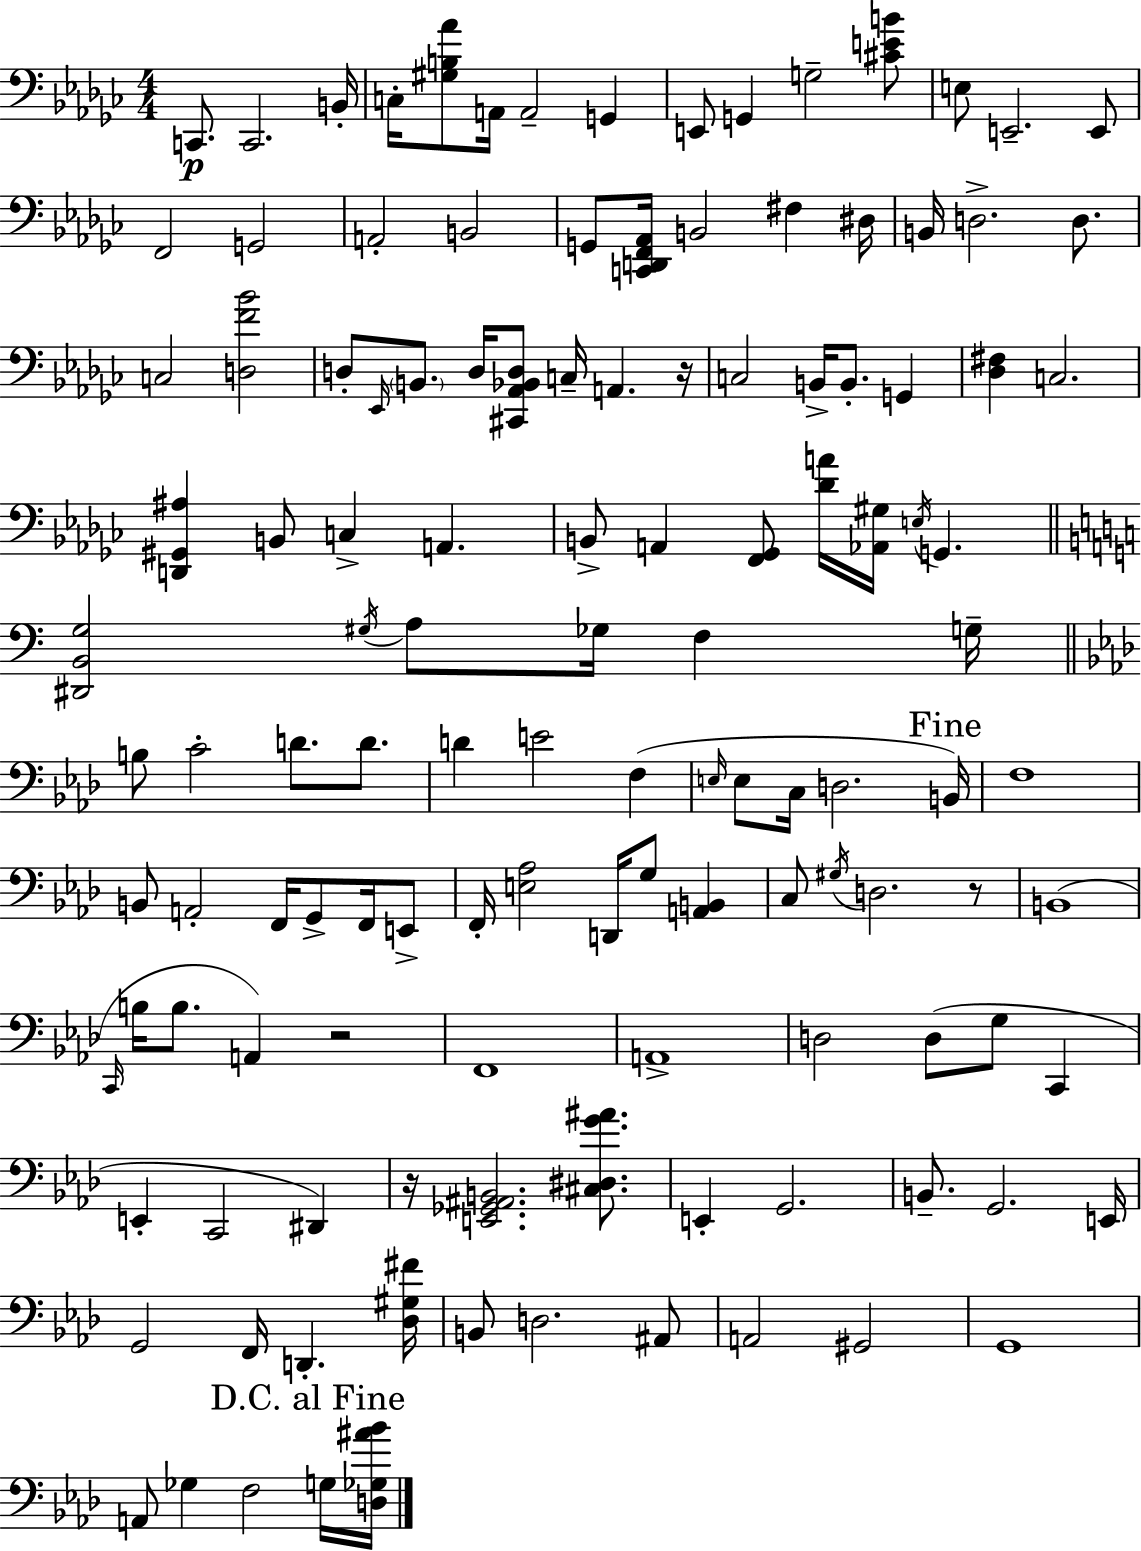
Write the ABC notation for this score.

X:1
T:
M:4/4
L:1/8
K:Ebm clef=bass
!p!=C,,3/2 =C,,6 .=B,,/2 | .=C,/2 [^G,=B,A] =A,,/2 !tenuto!=A,,4 =G,,2 | =E,, =G,,2 !tenuto!=G,4 [^C=E=B] | =E, !tenuto!=E,,6 =E,, |
F,,4 =G,,4 | .=A,,4 =B,,4 | =G,, [=C,,=D,,F,,A,,]/2 =B,,4 ^F,2 ^D,/2 | =B,,/2 !accent!=D,6 =D,3/2 |
=C,4 [=D,FB]4 | .=D, {E,,/2} =B,,3/2 =D,/2 [^C,,A,,_B,,=D,] !tenuto!=C,/2 =A,,3 z/2 | =C,4 !accent!=B,,/2 .=B,,3/2 =G,,2 | [D,^F,]2 =C,6 |
[=D,,^G,,^A,]2 =B,, !accent!=C,2 =A,,3 | !accent!=B,, =A,,2 [F,,G,,] [D=A]/2 [_A,,^G,]/2 {/=E,/2} =G,,3 ||
K:Am clef=bass
[^D,,B,,G,]4 {/^G,/2} A, _G,/2 F,2 !tenuto!=G,/2 ||
K:Ab clef=bass
=B, .C4 =D3/2 =D3/2 | =D2 =E4 (F,2 | {=E,/2} =E, C,/2 =D,6 =B,,/2) "^Fine"| F,8 |
=B,, .=A,,4 F,,/2 !accent!G,, F,,/2 !accent!=E,, | .F,,/2 [=E,A,]4 =D,,/2 G, [=A,,=B,,]2 | C, {/^G,/2} =D,6 z | (=B,,8 |
{C,,/2} =B,/2 =B,3/2 =A,,2) z4 | F,,8 | !accent!=A,,8 | =D,4 (=D, G, C,,2 |
.=E,,2 C,,4 ^D,,2) | z/2 [=E,,_G,,^A,,=B,,]6 [^C,^D,=G^A]3/2 | .=E,,2 G,,6 | !tenuto!=B,,3/2 G,,6 =E,,/2 |
G,,4 F,,/2 .=D,,3 [_D,^G,^F]/2 | =B,, =D,6 ^A,, | =A,,4 ^G,,4 | G,,8 |
=A,, _G,2 F,4 =G,/2 [=D,_G,^AB]/2 "^D.C. al Fine"|]